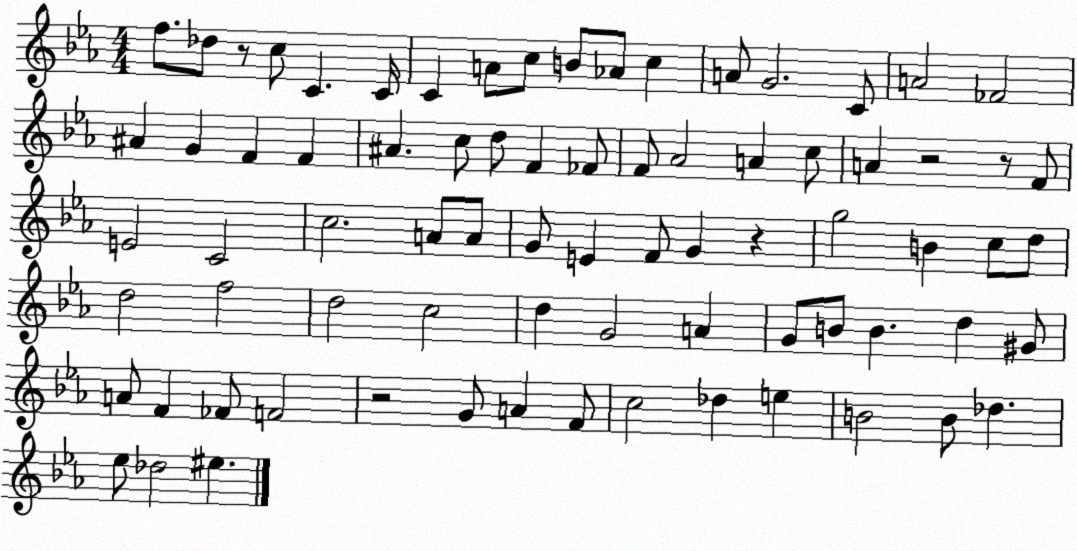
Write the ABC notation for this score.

X:1
T:
M:4/4
L:1/8
K:Eb
f3/2 _d z c C3 C/2 | C2 =A c =B _A c2 | =A G6 C | =A4 _F4 |
^A2 G2 F2 F2 | ^A3 c d F2 _F | F A4 =A2 c | =A2 z4 z F |
=E4 C4 | c6 =A =A | G =E2 F G2 z2 | g4 =B2 c d |
d4 f4 | d4 c4 | d2 G4 =A2 | G =B =B3 d2 ^G |
=A F2 _F =F4 | z4 G =A2 F | c4 _d2 =e2 | =B4 =B _d3 |
e _d4 ^e3 |]